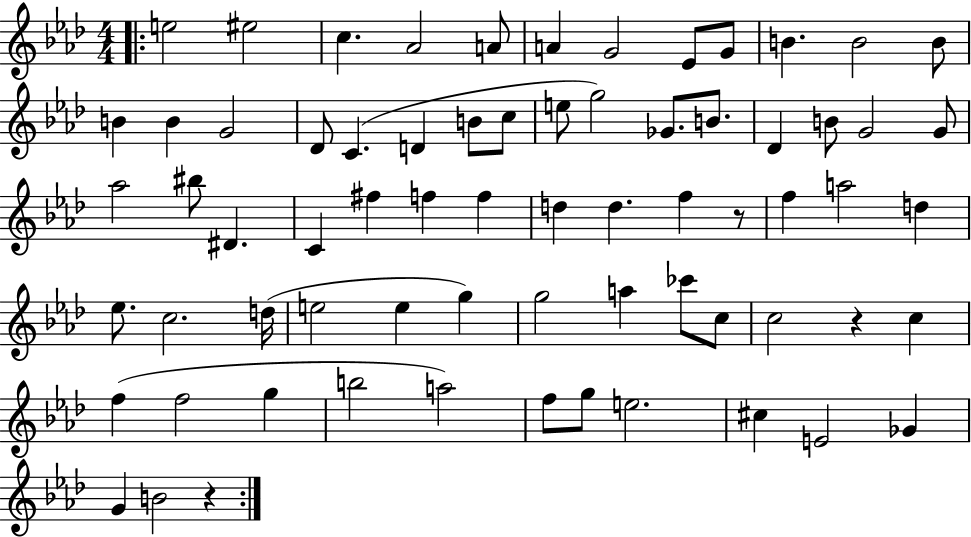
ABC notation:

X:1
T:
M:4/4
L:1/8
K:Ab
|: =e4 ^e4 | c3 A4 =A | =A2 G4 E G | =B3 =B4 =B |
=B2 =B2 G4 | D (C3 =D2 =B c | =e g4) _G3/2 =B3/2 | D2 =B G4 G |
a4 ^b ^D3 | C2 ^f2 =f2 =f2 | =d2 =d3 f2 z | f2 =a4 =d2 |
e3/2 c6 (=d/2 | =e4 =e2 g2) | g4 =a2 _c' =c | c4 z2 c2 |
(f2 f4 g2 | =b4 =a4) | f g =e6 | ^c2 =E4 _G2 |
G2 =B4 z2 :|